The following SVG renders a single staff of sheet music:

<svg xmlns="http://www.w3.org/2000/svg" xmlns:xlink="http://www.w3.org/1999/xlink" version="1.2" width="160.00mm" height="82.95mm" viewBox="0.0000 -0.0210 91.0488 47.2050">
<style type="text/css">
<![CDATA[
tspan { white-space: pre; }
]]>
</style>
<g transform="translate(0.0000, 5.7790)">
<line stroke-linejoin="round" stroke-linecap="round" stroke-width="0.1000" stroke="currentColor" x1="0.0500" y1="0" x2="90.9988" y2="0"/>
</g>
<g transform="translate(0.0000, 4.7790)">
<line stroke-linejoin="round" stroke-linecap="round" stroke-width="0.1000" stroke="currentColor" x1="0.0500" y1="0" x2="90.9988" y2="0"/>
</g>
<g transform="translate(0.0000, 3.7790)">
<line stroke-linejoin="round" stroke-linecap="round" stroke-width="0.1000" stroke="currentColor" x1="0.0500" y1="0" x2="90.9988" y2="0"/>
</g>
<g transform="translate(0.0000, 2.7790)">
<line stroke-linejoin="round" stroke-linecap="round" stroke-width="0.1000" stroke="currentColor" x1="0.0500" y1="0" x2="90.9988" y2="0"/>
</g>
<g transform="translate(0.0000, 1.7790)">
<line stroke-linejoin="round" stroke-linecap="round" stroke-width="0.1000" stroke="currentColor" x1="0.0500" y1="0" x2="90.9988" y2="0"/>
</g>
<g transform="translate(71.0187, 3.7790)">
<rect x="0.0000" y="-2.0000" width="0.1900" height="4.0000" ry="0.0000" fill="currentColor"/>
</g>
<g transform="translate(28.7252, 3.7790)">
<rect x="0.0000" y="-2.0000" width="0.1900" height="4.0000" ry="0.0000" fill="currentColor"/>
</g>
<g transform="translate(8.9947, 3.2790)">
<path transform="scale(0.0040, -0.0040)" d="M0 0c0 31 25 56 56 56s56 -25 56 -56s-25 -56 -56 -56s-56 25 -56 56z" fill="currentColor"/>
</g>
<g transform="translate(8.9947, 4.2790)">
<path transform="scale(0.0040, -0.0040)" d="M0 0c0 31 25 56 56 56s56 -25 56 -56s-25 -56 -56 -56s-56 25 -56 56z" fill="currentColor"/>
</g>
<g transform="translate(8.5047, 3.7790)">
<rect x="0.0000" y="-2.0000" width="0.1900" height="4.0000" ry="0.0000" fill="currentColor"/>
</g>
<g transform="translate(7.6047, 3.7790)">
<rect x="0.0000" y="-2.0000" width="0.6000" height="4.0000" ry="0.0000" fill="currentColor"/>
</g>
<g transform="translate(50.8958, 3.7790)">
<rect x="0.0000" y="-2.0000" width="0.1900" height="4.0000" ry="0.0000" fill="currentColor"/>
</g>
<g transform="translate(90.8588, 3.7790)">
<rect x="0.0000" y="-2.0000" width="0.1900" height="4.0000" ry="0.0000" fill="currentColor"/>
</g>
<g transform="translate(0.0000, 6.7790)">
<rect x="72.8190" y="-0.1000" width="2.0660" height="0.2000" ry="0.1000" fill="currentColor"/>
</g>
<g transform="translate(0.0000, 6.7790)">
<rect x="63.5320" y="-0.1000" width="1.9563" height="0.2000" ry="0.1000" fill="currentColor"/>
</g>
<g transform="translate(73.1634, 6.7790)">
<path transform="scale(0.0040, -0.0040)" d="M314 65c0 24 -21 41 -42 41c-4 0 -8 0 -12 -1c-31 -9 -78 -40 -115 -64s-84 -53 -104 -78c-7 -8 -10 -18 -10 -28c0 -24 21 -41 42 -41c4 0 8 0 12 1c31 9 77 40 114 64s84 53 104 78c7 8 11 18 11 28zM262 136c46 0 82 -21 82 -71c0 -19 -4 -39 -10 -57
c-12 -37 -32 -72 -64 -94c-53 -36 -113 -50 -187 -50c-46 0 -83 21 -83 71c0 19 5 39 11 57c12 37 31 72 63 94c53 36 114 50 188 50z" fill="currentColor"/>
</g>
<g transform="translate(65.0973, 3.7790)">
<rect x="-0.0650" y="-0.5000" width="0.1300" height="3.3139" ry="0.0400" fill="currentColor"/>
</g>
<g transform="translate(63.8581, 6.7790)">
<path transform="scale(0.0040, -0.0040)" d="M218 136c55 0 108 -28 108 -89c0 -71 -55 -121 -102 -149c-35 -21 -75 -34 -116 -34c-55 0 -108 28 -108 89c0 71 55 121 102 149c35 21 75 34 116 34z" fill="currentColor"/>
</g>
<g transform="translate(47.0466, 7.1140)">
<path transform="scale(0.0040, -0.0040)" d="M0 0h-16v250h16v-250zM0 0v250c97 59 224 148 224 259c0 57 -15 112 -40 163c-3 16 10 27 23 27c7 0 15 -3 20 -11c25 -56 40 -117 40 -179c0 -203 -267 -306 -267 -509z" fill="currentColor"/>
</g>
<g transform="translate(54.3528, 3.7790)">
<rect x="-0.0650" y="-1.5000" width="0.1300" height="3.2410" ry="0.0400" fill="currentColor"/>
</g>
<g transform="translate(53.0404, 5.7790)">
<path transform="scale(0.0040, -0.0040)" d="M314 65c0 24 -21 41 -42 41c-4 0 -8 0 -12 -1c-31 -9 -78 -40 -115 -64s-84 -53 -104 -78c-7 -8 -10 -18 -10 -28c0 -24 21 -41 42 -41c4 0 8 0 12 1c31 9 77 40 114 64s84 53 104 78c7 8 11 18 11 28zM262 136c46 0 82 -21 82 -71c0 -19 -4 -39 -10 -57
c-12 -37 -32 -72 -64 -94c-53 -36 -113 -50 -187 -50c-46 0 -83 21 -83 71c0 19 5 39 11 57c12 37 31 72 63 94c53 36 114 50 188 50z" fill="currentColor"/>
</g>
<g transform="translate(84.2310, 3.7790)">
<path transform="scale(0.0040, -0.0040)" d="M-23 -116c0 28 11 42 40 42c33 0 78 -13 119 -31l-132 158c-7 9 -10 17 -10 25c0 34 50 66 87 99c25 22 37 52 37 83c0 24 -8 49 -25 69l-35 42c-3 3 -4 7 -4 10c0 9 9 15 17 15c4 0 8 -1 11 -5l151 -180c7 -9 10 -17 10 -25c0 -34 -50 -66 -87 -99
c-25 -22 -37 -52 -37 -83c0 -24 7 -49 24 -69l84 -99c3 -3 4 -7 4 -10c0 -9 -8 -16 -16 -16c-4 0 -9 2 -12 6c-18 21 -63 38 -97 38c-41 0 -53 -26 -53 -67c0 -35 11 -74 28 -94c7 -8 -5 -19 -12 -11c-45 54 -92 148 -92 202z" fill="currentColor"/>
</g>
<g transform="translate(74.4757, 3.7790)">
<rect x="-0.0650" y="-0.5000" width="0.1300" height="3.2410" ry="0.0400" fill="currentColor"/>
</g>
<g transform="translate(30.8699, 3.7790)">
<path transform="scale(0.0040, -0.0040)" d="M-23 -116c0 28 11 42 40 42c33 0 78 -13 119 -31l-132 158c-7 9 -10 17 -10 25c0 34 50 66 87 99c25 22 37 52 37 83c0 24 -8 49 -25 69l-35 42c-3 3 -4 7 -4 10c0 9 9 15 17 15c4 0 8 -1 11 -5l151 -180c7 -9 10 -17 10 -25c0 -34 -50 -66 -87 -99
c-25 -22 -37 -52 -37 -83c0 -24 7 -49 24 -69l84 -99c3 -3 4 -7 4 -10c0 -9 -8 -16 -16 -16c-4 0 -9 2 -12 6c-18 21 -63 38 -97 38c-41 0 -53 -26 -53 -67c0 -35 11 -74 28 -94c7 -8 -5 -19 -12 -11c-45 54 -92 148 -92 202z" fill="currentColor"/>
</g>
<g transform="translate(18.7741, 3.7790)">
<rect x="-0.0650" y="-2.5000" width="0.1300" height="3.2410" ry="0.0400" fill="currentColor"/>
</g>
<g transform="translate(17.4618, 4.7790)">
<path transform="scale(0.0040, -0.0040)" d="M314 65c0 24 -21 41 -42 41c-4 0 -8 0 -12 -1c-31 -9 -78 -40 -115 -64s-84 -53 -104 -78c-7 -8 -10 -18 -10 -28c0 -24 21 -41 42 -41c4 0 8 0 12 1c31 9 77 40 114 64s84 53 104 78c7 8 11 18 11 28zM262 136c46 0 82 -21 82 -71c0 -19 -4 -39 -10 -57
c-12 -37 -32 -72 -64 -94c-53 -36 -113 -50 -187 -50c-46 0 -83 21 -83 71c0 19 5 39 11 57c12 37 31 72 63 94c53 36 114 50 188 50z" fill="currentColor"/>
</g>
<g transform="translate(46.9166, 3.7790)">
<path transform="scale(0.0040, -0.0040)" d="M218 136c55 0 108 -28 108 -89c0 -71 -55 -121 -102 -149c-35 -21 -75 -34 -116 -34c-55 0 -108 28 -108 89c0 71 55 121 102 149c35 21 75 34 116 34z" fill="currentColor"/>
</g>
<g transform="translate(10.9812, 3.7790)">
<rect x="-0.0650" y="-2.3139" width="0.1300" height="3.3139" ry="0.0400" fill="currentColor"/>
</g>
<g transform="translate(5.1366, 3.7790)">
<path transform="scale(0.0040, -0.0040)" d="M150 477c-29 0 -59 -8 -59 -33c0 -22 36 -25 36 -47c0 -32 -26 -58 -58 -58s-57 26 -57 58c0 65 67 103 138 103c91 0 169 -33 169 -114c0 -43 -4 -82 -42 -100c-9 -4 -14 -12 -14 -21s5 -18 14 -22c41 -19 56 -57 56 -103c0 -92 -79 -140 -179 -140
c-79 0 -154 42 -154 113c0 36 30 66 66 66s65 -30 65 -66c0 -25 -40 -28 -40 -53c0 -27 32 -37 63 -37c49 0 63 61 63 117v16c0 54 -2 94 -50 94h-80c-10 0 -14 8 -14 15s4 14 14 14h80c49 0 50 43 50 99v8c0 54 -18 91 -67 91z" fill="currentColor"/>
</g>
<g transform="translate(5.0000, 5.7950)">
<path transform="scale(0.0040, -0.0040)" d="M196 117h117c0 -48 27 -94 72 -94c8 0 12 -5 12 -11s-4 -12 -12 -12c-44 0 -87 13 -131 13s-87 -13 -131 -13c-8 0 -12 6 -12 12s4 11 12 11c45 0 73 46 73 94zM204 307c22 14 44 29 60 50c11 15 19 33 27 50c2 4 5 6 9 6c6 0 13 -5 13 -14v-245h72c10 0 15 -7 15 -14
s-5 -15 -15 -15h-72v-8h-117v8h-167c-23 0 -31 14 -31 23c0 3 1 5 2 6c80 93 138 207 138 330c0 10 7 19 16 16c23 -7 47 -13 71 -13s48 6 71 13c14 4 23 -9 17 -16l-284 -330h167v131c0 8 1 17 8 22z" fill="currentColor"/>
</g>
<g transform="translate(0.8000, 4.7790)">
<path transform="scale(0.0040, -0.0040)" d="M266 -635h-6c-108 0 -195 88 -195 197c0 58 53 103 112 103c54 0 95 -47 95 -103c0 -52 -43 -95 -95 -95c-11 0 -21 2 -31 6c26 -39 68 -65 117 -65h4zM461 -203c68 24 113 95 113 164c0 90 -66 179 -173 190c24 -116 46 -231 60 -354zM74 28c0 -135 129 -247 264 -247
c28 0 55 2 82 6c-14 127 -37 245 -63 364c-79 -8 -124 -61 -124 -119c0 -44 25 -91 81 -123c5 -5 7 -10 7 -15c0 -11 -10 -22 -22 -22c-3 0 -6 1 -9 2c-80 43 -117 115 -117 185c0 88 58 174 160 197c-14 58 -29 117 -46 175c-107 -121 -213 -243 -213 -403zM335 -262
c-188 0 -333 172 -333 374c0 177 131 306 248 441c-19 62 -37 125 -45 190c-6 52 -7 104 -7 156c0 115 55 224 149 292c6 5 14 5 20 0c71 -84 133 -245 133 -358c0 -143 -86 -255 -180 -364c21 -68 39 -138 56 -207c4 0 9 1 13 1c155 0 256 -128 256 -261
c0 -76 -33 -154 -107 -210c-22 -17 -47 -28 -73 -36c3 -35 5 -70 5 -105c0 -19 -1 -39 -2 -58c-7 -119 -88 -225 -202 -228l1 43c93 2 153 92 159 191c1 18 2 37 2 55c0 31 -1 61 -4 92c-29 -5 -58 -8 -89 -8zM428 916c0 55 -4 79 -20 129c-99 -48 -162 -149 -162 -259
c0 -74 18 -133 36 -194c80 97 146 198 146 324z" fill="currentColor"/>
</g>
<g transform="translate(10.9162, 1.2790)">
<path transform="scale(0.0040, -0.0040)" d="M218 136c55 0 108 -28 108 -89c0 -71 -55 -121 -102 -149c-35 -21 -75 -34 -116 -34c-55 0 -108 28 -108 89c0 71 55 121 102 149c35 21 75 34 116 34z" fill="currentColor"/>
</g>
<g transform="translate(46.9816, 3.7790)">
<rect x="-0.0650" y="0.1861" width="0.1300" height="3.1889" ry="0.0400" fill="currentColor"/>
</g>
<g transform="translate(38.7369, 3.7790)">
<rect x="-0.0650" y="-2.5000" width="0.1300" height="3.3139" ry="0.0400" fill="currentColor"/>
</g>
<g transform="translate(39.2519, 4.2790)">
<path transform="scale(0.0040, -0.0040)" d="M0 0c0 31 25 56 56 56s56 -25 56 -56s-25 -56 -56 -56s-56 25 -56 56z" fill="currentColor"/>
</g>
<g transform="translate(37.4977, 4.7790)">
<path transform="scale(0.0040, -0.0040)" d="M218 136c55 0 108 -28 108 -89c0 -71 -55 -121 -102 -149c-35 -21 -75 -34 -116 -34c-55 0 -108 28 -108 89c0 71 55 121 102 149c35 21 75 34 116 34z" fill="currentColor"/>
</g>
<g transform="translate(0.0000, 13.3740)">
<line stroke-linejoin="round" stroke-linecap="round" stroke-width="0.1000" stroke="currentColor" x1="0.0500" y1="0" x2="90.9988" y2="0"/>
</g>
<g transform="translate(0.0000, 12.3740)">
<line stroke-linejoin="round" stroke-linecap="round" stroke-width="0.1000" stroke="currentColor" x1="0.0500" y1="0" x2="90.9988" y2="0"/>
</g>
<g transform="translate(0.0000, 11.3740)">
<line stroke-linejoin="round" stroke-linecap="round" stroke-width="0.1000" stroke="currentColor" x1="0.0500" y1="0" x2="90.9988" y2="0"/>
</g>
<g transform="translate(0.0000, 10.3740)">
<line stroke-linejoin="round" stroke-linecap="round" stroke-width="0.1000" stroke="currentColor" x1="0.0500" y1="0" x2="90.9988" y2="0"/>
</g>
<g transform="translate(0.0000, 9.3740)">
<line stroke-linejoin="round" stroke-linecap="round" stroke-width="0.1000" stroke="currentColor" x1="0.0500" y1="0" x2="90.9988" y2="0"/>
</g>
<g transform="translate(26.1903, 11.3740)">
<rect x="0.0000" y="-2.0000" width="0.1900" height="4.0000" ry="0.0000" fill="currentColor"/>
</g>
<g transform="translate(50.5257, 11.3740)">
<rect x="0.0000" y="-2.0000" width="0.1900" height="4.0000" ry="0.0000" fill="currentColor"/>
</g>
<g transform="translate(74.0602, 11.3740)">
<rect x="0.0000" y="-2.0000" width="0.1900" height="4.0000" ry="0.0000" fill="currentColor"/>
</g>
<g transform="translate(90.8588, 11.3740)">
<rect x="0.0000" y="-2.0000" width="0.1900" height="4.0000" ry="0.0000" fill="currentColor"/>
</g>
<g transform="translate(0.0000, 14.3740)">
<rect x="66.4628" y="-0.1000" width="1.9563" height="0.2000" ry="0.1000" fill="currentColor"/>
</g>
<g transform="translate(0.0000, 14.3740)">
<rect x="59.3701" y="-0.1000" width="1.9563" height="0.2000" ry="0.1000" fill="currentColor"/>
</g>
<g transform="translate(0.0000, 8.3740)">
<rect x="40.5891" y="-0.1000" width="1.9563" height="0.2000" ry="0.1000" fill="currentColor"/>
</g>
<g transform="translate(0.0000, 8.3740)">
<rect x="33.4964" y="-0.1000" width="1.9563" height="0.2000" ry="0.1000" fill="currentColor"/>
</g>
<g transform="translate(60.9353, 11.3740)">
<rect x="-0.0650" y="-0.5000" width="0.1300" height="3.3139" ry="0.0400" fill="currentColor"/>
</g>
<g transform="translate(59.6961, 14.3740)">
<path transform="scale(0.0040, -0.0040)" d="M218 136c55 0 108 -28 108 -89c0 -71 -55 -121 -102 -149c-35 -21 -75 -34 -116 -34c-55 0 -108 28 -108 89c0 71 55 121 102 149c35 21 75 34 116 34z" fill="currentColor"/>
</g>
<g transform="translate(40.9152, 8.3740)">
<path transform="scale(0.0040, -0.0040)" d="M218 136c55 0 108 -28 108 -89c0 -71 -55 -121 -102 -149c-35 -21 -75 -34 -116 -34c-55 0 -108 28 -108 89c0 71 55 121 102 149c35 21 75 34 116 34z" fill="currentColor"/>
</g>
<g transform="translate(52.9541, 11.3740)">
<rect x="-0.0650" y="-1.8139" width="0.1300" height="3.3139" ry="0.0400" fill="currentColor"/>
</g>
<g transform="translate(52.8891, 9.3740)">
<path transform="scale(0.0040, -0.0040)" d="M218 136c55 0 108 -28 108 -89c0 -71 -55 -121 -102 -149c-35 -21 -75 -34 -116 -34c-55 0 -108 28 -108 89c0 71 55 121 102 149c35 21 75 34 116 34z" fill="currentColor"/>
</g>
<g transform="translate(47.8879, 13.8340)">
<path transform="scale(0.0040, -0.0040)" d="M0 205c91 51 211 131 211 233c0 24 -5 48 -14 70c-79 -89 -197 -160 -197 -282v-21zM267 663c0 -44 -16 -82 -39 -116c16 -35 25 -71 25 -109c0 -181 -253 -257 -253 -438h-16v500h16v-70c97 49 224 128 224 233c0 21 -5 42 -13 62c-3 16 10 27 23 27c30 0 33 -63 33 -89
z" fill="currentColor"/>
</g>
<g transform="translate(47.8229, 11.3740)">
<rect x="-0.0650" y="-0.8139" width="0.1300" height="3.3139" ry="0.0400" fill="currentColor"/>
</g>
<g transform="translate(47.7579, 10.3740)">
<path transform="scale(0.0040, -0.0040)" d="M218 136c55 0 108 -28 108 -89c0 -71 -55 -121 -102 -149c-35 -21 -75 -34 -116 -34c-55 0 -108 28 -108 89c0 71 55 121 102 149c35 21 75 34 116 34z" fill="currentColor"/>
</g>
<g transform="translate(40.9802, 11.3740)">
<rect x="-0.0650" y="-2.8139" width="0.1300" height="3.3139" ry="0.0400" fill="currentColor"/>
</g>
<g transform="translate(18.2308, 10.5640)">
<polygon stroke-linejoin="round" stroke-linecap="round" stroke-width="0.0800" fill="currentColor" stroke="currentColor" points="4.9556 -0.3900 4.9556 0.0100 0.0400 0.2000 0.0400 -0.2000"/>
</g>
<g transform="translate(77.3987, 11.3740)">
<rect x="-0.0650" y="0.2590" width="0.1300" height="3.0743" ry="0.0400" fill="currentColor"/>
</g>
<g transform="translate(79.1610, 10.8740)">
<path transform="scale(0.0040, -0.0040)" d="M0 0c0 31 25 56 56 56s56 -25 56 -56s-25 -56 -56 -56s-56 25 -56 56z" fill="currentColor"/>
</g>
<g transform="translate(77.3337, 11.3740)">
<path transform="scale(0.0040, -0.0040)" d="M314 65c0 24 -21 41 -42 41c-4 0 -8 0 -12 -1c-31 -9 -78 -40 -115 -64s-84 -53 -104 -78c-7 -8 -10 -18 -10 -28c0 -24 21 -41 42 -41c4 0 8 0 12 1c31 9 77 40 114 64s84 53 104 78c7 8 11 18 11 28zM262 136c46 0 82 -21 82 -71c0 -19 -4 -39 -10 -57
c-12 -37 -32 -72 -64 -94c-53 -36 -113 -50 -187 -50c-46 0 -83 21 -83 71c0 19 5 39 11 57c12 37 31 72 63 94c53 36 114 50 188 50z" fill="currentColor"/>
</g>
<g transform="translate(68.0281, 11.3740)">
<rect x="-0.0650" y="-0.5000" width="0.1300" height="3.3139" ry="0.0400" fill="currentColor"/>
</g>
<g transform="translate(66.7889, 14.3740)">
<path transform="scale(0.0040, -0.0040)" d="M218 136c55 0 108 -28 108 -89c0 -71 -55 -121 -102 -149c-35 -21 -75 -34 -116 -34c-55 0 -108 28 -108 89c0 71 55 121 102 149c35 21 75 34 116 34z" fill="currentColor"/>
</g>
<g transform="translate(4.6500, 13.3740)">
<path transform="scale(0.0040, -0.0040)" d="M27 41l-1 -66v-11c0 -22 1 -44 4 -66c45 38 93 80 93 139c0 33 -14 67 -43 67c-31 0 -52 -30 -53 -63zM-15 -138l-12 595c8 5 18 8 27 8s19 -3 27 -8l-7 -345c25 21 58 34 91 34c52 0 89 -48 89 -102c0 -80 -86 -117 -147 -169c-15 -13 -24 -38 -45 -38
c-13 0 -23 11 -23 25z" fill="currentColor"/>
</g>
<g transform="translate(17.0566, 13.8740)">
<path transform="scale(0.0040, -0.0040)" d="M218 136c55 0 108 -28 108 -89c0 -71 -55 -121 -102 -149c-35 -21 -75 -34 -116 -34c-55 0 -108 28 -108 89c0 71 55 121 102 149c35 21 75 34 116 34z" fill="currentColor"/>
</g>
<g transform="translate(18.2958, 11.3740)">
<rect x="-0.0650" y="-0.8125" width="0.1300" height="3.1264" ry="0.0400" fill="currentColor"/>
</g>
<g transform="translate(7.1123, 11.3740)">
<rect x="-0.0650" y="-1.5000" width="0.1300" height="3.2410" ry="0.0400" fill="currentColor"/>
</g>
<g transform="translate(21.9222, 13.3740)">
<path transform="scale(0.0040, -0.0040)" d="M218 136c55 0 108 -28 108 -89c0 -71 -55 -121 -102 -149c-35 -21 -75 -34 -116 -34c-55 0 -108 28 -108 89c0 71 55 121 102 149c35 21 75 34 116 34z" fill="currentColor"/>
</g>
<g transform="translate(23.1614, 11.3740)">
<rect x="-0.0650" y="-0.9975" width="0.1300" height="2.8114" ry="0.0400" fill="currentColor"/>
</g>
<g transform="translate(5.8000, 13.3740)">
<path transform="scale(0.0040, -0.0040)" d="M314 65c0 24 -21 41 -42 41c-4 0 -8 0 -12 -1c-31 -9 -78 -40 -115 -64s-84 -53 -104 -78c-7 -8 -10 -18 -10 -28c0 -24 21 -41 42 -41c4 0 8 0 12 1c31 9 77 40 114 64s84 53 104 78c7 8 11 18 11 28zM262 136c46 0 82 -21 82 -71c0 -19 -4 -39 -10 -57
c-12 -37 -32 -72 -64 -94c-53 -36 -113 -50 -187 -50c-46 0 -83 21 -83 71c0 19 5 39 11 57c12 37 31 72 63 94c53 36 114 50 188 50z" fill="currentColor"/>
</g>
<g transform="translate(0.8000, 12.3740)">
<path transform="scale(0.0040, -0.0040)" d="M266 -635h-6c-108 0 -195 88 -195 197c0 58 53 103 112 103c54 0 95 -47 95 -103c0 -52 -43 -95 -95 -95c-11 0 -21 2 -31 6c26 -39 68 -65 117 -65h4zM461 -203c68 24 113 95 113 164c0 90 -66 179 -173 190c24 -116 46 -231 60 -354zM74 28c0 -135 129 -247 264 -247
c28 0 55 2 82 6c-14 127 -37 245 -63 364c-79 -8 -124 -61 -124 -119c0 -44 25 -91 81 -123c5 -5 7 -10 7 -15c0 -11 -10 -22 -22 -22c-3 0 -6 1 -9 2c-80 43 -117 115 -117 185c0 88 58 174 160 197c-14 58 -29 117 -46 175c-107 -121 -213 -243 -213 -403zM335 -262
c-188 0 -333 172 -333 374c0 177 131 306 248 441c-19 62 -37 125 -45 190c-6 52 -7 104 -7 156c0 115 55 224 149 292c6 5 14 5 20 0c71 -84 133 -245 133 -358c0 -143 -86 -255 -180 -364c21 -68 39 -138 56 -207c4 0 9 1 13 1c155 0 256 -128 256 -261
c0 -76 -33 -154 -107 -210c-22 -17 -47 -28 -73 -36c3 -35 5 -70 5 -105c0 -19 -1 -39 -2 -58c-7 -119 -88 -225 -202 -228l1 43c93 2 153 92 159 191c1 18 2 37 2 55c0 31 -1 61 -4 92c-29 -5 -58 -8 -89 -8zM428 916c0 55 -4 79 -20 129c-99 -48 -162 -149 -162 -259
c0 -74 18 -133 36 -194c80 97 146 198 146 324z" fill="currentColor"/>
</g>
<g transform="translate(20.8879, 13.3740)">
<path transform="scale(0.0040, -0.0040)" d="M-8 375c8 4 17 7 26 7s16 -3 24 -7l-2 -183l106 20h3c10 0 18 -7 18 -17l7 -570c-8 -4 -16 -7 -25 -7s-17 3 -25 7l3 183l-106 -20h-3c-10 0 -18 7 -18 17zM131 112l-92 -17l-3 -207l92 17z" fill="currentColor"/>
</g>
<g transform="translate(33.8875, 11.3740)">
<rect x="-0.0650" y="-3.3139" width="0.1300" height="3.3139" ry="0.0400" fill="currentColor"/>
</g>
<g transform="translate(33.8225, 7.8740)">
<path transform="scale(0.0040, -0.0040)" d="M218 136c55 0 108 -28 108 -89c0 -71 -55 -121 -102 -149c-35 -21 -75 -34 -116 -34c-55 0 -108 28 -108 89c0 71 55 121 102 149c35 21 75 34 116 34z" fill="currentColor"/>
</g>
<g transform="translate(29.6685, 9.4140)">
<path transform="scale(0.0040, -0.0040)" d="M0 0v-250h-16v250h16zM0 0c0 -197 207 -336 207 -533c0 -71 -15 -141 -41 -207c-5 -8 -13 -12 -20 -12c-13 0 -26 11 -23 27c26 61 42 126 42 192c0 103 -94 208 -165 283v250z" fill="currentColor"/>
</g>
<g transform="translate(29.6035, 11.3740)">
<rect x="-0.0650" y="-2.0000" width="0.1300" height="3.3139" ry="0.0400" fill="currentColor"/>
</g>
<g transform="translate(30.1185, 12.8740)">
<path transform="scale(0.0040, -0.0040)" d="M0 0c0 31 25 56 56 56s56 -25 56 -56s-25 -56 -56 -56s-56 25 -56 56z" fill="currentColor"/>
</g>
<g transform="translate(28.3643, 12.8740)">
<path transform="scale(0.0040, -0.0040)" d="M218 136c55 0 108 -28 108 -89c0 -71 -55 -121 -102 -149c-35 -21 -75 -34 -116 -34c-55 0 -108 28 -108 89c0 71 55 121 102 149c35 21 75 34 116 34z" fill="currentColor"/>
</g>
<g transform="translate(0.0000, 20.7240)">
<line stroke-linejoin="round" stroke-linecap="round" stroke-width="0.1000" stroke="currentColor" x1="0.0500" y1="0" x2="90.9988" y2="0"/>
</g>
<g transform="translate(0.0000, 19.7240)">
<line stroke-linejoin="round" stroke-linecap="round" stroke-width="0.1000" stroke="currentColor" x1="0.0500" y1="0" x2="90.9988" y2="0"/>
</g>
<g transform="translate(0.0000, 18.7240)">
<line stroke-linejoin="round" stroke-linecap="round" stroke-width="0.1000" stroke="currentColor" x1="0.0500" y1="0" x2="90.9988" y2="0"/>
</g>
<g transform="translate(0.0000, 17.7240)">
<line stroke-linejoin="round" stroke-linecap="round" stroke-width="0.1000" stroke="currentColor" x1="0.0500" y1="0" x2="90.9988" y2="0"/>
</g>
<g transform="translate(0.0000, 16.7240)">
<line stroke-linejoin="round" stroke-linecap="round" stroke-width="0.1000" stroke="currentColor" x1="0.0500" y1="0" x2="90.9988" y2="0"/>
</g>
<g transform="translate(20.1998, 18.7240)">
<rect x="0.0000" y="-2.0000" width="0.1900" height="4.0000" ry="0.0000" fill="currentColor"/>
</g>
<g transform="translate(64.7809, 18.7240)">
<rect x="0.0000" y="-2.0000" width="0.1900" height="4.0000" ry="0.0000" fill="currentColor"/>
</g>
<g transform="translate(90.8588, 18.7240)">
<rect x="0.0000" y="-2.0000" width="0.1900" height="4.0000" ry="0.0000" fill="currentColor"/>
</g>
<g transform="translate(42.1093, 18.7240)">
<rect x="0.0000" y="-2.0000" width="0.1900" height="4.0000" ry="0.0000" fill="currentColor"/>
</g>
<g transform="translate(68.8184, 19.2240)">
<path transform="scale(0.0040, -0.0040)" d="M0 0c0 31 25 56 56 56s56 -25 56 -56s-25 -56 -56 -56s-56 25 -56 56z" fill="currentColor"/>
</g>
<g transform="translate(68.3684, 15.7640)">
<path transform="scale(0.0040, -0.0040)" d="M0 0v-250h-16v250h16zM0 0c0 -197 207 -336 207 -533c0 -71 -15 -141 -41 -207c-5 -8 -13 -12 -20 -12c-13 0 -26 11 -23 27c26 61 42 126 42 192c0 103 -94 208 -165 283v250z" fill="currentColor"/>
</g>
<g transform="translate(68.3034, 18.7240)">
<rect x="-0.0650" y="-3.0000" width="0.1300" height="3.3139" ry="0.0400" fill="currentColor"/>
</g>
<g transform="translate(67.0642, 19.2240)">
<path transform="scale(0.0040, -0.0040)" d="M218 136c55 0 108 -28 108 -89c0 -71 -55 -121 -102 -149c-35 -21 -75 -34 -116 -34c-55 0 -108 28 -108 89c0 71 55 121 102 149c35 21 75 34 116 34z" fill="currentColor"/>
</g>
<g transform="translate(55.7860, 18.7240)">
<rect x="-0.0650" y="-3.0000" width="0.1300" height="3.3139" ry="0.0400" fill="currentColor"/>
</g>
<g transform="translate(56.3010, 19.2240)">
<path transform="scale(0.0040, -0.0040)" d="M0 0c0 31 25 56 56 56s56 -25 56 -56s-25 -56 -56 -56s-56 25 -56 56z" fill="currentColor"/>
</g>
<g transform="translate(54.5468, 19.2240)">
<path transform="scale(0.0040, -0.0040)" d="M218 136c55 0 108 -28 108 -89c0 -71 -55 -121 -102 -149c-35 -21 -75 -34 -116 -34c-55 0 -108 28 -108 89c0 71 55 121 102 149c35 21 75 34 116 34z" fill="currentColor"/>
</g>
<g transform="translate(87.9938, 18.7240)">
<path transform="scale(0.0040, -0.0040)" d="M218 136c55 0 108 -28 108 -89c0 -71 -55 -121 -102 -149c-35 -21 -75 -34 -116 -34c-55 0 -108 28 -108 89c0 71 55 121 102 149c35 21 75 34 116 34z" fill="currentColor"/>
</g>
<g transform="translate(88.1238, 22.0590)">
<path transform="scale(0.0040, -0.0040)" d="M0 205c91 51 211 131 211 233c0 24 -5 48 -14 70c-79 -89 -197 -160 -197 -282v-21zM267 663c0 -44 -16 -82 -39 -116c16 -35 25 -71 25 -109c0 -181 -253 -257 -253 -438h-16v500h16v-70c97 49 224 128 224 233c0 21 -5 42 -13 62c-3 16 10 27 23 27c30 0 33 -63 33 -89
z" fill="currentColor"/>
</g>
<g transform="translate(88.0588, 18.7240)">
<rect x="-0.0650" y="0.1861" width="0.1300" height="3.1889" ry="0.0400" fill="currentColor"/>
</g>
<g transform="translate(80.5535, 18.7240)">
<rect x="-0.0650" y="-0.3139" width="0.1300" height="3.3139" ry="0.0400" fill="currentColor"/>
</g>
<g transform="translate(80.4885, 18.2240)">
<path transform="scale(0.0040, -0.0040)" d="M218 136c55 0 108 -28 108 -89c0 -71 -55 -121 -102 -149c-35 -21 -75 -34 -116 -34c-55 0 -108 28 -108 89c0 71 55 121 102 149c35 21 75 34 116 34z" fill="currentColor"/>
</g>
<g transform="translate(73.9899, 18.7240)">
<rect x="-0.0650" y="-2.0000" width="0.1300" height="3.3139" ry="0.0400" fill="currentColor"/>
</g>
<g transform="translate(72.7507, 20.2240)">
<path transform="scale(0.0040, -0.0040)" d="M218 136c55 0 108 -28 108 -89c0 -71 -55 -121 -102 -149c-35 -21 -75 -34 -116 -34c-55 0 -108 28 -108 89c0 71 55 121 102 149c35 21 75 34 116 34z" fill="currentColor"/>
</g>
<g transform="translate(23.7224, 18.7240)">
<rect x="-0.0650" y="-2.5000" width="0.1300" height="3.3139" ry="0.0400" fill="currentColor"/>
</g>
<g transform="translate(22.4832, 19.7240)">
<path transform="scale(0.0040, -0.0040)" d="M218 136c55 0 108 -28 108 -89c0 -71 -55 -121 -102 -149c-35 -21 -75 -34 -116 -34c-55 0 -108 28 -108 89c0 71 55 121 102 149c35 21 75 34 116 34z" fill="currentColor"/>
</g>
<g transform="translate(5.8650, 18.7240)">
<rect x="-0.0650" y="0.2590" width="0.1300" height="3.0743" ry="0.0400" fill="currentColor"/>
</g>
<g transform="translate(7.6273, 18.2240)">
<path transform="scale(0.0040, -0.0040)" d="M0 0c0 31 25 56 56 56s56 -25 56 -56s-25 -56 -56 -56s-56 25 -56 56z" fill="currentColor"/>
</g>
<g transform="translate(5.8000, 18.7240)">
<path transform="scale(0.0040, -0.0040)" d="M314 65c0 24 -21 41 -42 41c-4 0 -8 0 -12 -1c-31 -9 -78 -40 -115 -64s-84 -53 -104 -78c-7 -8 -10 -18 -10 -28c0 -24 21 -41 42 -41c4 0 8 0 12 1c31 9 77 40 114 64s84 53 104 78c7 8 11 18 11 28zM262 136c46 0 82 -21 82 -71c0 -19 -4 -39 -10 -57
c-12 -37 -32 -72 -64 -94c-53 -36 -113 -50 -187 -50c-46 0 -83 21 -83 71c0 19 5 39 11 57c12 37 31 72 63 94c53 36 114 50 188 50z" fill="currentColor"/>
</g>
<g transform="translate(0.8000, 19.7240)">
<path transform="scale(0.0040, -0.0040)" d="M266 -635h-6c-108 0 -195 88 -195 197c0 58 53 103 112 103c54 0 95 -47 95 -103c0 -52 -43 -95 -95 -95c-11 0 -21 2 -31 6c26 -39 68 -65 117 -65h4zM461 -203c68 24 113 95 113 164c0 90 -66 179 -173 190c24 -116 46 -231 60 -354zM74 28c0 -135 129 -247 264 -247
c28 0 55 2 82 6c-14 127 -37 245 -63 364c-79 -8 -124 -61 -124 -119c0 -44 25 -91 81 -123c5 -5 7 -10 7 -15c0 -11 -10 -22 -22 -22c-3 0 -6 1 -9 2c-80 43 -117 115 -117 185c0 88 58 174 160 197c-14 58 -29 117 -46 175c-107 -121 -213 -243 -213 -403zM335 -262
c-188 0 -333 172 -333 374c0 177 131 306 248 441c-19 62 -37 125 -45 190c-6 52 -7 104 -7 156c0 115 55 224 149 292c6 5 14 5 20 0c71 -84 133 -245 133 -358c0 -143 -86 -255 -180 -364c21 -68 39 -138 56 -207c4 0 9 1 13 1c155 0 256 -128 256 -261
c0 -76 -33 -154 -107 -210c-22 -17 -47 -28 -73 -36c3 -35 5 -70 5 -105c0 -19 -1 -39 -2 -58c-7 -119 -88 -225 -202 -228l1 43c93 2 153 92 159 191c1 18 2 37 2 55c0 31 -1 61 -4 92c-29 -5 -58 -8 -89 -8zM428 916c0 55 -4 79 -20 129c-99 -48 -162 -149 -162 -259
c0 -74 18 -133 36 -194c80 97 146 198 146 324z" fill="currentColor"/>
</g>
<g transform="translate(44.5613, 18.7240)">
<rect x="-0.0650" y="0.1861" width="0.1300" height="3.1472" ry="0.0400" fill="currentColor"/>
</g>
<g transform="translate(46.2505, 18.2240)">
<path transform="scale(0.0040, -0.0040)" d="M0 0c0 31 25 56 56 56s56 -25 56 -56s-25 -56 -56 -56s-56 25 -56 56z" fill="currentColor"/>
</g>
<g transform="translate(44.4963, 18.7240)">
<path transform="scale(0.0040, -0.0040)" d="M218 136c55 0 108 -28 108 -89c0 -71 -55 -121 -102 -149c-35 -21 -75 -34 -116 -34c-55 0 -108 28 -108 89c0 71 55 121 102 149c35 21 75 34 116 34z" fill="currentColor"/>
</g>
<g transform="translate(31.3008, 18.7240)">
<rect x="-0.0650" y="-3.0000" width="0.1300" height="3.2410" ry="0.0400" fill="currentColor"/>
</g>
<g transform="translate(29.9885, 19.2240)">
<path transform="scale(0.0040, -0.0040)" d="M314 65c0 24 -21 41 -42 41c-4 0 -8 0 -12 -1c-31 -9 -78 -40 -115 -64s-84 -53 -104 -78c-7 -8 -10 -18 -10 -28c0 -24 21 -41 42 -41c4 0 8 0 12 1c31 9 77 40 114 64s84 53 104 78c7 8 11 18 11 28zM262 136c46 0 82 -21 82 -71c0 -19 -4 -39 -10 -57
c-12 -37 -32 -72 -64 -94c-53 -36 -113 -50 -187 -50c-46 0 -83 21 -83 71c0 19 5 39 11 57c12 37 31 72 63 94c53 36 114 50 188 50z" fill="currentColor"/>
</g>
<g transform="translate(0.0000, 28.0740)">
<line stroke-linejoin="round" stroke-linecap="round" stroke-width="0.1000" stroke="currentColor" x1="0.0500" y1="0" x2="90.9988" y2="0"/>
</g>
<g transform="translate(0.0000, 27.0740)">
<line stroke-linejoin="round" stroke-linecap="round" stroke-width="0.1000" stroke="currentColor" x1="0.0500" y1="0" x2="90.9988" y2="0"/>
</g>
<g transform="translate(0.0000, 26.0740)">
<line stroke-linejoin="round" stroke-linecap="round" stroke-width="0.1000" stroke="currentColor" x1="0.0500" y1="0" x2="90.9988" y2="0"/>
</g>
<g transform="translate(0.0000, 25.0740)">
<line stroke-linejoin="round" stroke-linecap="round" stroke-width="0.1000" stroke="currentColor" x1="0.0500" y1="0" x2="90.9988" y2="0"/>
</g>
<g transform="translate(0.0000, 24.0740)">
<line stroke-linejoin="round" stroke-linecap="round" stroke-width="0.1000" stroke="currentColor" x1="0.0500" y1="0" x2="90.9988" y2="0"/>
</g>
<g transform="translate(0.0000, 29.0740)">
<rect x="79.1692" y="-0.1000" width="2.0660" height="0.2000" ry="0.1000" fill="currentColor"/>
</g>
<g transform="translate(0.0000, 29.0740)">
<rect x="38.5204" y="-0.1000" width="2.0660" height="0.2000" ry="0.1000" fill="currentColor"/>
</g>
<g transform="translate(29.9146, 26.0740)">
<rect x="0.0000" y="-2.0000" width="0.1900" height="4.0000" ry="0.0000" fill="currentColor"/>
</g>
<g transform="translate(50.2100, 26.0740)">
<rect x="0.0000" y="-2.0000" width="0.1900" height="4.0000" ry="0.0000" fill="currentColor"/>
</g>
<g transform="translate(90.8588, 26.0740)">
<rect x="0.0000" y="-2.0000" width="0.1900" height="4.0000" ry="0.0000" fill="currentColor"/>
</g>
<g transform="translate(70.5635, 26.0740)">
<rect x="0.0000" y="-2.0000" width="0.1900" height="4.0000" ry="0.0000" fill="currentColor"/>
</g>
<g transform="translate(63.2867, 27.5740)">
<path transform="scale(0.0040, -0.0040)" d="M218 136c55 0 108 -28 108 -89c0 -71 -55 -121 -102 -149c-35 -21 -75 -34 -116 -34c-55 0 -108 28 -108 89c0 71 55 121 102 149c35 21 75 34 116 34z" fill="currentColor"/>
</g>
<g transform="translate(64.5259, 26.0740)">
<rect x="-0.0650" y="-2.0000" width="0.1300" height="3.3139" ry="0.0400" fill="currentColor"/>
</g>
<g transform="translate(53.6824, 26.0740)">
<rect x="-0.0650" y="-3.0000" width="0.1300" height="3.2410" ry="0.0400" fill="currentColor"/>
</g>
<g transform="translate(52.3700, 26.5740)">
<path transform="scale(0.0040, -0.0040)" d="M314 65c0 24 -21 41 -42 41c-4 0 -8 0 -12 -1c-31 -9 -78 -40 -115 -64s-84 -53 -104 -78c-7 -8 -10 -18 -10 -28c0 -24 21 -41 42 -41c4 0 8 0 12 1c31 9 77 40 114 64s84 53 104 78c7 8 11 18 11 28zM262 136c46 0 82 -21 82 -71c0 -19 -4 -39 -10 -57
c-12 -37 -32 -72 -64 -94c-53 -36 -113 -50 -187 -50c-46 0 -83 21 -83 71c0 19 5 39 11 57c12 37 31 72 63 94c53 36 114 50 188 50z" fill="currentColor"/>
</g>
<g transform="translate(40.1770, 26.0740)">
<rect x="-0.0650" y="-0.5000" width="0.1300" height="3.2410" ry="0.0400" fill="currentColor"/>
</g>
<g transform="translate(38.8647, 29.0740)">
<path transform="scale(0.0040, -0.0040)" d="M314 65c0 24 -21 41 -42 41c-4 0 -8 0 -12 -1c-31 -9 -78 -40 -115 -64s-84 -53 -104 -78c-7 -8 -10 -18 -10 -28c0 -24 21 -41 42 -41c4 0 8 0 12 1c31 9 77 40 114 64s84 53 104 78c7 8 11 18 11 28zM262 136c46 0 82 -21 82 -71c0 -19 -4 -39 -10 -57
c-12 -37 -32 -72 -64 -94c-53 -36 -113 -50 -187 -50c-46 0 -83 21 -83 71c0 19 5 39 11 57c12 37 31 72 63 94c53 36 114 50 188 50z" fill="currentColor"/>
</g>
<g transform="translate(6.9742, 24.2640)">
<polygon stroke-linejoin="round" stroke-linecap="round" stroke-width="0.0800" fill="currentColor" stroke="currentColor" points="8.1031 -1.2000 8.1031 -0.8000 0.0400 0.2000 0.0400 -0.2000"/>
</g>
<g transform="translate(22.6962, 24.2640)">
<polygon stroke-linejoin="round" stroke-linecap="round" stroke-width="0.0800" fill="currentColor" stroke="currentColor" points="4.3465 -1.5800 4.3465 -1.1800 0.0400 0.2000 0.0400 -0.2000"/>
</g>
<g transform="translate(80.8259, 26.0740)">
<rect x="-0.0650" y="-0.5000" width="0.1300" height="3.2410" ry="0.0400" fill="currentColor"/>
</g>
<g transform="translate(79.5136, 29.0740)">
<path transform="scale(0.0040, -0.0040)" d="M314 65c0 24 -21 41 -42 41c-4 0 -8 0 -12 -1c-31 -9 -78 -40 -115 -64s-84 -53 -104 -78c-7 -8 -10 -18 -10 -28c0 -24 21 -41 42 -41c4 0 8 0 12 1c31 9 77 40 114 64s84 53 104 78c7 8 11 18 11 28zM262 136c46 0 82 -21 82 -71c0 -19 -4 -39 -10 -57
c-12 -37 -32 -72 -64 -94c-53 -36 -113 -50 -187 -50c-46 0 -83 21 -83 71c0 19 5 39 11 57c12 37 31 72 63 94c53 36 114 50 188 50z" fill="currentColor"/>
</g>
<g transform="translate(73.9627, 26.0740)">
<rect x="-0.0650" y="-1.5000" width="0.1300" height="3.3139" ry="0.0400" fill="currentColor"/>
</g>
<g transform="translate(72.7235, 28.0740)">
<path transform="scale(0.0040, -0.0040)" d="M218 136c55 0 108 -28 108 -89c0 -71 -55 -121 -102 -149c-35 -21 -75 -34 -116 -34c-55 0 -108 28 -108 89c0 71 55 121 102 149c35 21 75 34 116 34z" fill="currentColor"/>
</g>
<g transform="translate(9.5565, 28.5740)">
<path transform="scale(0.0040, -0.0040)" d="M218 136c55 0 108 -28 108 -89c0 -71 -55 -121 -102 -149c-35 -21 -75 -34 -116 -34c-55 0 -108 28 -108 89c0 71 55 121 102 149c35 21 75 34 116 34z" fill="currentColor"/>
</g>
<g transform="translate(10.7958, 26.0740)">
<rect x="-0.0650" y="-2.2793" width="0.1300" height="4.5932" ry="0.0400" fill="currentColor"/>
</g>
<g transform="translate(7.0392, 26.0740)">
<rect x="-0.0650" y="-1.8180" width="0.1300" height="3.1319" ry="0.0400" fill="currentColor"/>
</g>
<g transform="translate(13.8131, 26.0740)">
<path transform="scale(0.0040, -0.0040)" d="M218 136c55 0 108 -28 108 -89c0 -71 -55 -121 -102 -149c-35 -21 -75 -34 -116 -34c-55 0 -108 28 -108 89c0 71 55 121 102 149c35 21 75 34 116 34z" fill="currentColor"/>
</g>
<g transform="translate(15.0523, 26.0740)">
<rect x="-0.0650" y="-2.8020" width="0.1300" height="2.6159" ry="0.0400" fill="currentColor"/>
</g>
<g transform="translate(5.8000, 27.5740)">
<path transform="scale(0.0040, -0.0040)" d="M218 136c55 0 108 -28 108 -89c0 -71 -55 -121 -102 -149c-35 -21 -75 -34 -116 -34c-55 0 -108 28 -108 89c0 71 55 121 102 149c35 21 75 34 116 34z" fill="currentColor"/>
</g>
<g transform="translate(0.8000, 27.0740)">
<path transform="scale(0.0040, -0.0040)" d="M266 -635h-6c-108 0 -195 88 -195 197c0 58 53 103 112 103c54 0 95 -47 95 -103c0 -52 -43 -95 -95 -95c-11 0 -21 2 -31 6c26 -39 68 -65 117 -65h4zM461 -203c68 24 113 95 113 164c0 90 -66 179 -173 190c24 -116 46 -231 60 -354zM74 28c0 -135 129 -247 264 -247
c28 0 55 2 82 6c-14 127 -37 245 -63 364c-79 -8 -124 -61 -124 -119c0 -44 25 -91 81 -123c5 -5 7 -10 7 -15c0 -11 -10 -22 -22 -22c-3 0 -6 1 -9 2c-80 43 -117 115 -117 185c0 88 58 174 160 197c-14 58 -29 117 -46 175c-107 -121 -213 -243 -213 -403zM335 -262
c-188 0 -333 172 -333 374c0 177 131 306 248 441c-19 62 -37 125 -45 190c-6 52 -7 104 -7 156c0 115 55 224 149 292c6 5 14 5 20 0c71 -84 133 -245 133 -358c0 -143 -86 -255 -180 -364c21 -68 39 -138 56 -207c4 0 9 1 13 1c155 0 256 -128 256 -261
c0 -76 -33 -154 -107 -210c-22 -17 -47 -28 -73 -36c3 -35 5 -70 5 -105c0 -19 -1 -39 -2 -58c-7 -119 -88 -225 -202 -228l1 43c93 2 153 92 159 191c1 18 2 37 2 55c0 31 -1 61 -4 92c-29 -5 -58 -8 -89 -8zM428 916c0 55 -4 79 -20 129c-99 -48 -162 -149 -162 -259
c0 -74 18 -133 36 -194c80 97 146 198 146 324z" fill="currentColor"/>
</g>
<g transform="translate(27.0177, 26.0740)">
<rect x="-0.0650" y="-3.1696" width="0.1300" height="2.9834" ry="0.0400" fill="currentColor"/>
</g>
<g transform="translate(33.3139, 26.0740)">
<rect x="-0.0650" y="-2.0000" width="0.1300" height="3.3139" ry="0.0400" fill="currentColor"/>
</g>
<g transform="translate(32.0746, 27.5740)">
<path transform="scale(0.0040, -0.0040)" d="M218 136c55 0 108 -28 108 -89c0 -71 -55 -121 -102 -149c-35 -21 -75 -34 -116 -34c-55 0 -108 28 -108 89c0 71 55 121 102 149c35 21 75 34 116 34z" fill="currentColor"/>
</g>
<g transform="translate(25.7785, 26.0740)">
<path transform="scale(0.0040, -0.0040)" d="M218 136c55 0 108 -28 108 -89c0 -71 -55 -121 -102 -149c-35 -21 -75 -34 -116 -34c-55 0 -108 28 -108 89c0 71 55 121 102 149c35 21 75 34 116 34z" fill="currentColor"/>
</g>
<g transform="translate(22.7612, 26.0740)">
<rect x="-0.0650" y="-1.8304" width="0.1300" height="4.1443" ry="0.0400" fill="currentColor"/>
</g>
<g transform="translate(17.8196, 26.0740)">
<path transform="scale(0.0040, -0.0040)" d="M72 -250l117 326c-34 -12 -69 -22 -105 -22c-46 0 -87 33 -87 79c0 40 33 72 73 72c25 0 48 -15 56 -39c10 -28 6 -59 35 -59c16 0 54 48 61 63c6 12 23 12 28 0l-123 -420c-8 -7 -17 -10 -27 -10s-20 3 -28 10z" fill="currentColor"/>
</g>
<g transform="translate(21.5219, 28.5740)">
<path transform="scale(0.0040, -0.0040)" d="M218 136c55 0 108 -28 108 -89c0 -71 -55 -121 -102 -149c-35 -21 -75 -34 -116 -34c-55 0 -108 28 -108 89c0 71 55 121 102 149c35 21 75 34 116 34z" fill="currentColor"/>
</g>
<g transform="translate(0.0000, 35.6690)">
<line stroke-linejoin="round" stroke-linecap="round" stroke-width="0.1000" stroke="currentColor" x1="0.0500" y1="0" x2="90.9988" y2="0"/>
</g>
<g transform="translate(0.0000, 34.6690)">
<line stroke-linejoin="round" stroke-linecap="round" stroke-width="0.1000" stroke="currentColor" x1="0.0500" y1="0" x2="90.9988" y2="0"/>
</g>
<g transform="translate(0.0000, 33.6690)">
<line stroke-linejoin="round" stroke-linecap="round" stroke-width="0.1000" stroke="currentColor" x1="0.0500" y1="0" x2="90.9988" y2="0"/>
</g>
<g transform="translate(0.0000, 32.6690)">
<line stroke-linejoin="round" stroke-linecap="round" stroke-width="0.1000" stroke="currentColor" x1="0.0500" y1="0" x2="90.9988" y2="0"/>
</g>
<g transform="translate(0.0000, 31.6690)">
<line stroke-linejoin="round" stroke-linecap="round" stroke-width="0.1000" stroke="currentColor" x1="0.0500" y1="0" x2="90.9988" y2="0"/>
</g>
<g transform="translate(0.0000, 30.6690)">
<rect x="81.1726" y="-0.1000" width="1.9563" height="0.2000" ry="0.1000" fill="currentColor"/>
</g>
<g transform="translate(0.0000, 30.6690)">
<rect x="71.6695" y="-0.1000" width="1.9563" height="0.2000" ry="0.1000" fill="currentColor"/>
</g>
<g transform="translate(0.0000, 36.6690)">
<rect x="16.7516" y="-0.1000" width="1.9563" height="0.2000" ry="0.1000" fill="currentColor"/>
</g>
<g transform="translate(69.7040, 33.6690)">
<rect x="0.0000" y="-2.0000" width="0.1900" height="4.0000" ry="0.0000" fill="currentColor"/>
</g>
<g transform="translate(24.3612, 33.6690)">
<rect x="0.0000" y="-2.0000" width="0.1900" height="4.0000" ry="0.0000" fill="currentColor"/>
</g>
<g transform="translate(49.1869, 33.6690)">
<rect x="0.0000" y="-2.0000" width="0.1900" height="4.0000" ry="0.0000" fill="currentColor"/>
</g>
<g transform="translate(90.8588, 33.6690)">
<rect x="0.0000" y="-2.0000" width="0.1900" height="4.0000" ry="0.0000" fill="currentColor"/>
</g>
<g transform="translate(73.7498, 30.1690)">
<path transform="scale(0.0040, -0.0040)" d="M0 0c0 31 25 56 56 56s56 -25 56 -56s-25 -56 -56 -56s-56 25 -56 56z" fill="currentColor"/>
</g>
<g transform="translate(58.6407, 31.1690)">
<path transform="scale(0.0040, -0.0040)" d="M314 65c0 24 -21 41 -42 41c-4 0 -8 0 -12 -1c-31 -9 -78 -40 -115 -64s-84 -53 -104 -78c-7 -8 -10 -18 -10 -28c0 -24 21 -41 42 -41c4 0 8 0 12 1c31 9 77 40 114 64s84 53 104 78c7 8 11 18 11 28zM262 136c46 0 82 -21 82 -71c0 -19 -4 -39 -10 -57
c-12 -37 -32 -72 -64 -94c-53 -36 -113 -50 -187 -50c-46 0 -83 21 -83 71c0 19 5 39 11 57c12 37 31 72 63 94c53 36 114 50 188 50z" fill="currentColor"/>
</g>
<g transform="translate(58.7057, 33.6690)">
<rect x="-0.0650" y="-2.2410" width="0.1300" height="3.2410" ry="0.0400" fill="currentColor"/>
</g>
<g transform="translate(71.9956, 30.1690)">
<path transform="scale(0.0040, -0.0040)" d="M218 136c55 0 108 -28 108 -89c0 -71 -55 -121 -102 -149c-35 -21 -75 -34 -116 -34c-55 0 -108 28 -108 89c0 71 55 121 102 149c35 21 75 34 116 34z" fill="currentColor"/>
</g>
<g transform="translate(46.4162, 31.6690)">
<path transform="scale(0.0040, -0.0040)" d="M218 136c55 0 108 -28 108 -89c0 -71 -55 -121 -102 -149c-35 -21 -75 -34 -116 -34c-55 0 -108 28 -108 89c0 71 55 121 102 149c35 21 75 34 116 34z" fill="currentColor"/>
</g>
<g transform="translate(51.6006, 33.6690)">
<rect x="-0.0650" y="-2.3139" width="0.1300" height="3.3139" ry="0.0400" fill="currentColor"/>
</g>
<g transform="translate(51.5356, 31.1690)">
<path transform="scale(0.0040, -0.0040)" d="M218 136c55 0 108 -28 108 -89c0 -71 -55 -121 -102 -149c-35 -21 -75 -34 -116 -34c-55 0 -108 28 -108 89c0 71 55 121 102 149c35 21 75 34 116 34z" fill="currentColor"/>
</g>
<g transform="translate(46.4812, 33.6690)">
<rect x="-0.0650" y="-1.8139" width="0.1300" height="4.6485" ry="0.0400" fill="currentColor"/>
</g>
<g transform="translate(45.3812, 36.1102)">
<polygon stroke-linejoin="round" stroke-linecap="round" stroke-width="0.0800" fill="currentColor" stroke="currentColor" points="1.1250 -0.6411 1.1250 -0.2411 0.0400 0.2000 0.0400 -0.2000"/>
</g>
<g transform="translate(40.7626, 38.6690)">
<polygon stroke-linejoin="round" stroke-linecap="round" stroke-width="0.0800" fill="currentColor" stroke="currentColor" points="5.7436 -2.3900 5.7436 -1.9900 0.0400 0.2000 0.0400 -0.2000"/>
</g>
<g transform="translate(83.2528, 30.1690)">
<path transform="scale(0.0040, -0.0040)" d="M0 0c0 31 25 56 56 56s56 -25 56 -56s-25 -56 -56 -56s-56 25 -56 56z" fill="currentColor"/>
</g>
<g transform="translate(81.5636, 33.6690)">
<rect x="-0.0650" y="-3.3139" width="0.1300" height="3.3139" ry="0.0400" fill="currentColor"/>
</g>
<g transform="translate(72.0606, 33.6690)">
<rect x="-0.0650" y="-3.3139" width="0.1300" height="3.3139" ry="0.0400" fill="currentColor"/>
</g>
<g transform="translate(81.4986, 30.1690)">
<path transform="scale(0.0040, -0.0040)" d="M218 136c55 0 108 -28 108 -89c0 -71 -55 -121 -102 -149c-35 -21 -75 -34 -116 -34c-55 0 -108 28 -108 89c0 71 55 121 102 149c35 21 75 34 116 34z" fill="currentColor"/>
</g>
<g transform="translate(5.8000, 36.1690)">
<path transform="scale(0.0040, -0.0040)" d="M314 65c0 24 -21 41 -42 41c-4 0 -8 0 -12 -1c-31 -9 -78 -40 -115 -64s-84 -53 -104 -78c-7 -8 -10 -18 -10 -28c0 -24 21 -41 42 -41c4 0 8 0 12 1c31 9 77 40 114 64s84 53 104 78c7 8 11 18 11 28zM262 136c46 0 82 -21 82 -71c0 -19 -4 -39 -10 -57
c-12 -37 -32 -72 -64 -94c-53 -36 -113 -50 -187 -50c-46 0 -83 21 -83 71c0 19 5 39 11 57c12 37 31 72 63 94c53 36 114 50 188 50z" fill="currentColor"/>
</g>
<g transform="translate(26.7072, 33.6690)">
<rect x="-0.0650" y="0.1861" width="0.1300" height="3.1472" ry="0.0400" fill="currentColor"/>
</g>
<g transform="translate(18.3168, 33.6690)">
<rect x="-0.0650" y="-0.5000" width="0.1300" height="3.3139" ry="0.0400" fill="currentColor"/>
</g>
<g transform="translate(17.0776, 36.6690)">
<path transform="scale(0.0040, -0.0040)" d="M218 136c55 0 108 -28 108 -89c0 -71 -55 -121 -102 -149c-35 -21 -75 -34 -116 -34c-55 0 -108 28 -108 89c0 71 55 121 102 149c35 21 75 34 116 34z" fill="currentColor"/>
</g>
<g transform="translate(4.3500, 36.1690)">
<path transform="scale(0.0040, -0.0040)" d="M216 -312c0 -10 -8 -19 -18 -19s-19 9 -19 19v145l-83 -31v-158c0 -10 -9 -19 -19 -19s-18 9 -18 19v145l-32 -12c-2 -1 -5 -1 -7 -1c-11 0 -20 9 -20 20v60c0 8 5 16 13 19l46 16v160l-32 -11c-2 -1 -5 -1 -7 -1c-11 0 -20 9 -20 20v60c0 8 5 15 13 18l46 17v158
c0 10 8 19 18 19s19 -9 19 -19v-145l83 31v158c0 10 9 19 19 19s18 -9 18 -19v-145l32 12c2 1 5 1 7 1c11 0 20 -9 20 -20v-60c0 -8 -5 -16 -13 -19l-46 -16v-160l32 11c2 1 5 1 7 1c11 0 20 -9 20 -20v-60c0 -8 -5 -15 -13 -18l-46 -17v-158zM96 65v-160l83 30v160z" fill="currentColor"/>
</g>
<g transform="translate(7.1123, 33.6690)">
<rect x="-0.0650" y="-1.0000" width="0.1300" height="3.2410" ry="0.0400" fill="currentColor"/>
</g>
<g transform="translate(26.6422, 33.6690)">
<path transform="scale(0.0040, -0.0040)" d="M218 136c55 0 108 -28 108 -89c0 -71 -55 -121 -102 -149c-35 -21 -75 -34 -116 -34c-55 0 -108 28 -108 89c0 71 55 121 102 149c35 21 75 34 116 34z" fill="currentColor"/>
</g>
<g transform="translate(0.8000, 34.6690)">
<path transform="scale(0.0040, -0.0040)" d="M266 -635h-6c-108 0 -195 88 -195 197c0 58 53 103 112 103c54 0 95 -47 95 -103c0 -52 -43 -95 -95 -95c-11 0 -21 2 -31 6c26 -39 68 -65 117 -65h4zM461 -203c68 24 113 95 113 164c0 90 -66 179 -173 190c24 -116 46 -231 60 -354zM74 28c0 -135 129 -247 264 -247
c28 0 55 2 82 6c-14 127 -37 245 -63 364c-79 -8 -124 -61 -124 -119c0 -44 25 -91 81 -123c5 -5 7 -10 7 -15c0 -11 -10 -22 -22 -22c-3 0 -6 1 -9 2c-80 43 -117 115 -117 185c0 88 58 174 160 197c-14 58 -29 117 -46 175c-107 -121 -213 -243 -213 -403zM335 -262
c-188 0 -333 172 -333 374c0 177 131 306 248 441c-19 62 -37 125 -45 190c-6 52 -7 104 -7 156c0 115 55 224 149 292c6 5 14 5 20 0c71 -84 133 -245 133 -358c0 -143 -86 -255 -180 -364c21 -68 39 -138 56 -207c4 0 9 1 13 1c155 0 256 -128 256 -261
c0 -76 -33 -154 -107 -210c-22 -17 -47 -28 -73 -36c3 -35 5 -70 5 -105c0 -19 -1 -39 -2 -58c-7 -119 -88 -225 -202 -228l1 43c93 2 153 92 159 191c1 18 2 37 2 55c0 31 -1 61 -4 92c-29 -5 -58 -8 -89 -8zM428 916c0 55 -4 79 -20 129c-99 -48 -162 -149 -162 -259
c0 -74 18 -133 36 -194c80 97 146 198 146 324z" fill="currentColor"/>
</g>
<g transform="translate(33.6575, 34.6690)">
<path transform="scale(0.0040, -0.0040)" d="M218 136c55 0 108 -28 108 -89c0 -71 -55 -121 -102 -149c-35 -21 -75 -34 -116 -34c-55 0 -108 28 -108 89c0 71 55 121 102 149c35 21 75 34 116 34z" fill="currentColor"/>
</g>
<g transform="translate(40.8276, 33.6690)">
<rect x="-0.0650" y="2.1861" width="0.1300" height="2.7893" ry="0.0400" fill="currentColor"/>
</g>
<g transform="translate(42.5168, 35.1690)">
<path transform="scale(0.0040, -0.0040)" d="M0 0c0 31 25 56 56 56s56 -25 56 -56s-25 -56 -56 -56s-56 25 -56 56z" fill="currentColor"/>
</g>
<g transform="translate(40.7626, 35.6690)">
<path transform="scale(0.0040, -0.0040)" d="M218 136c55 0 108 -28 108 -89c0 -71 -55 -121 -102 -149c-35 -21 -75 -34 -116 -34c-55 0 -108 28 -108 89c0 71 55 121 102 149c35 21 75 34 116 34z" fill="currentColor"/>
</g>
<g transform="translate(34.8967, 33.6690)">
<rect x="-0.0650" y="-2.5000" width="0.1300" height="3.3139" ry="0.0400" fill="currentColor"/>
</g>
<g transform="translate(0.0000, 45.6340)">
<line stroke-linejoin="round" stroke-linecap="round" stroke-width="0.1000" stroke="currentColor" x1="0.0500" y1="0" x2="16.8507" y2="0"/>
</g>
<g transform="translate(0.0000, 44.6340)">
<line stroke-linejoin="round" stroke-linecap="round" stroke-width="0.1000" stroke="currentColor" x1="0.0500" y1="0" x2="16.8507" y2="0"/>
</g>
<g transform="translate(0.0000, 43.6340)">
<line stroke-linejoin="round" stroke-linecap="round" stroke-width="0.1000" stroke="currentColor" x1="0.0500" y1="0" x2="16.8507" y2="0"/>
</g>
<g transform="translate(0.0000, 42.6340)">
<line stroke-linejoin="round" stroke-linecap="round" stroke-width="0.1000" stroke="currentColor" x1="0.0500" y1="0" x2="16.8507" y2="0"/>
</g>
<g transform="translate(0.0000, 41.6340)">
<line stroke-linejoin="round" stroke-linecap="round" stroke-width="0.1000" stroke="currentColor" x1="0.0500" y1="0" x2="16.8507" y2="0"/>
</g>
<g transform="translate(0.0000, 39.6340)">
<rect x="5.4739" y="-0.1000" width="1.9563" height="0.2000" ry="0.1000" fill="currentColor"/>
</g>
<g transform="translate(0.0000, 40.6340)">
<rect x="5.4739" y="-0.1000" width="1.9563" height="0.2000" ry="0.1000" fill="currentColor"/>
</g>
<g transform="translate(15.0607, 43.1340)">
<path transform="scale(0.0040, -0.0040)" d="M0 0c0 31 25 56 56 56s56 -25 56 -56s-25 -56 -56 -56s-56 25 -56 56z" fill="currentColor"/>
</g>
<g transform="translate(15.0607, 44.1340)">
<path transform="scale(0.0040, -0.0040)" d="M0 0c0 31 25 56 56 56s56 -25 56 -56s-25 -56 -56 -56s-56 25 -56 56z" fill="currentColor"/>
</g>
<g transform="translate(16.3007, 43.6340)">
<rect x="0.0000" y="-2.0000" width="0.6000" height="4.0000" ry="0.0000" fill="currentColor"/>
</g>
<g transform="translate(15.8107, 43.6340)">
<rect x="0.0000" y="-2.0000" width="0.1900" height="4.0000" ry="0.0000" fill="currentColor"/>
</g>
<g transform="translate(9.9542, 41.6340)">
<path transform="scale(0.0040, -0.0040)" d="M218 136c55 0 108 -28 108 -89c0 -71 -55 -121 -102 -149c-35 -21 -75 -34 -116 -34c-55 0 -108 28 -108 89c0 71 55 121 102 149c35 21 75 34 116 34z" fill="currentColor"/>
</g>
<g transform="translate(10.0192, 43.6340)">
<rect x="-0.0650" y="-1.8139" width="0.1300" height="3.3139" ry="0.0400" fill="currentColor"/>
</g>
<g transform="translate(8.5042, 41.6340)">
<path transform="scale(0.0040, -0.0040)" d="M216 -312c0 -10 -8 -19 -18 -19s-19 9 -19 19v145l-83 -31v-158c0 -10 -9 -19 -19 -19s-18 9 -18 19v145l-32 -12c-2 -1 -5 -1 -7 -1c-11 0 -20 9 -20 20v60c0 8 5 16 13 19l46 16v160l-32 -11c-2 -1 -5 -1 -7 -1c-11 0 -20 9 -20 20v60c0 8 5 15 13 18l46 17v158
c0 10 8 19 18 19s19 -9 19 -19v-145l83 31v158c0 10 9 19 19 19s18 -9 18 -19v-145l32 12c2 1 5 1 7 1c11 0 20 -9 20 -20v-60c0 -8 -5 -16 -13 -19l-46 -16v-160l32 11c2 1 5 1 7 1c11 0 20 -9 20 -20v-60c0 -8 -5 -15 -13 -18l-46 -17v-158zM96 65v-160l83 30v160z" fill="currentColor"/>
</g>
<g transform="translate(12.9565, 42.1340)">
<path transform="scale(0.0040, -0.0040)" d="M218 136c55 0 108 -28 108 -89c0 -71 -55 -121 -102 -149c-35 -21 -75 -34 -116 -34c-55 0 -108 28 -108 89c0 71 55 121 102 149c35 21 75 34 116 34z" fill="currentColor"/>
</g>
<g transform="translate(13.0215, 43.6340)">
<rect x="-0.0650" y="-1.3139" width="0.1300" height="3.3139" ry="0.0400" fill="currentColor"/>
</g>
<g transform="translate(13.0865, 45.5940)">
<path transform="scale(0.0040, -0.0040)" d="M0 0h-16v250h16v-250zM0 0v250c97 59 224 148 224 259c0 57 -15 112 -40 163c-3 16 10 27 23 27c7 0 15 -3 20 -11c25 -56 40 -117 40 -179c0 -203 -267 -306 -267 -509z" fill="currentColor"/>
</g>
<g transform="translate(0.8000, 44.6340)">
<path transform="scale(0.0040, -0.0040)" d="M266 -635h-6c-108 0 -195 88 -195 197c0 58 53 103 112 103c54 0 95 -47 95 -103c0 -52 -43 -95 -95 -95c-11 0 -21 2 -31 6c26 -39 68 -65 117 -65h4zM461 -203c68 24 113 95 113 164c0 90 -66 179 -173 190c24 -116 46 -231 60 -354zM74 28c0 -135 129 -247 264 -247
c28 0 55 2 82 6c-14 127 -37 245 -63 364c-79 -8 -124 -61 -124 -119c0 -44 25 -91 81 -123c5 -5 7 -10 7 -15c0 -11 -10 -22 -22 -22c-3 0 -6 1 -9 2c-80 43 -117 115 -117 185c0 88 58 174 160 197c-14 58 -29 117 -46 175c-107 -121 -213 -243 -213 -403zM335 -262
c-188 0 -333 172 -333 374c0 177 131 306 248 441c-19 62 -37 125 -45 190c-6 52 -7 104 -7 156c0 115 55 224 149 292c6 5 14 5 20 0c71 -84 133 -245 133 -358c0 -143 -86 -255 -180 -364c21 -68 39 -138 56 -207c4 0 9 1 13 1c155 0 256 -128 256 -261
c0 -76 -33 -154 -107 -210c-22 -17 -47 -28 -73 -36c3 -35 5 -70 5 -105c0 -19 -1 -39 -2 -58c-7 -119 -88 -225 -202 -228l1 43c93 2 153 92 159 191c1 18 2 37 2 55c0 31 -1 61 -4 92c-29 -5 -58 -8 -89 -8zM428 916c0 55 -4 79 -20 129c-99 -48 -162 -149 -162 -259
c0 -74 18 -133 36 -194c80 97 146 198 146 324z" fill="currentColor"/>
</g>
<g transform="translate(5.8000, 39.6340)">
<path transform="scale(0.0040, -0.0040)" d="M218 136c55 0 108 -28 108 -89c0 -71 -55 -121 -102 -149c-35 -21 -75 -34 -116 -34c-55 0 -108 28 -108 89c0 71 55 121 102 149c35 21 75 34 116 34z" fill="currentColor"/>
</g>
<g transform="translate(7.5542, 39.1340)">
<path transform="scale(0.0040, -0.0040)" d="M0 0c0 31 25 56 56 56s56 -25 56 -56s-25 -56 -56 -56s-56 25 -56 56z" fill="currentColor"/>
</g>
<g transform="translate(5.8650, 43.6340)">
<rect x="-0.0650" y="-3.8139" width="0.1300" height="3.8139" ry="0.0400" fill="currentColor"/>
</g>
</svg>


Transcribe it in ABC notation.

X:1
T:
M:3/4
L:1/8
K:C
|: g2 G4 | z2 G3 B | E4 C2 | C4 z2 |
_E4 D =E | F3/2 b2 a2 d/2 | f2 C2 C2 | B6 |
B6 | G2 A4 | B3 A3 | A3/2 F2 c2 B/2 |
F D B z D B | F2 C4 | A4 F2 | E2 C4 |
^D4 C2 | B2 G2 E3/2 f/2 | g2 g4 | b3 b3 |
c'3 ^f2 e :|